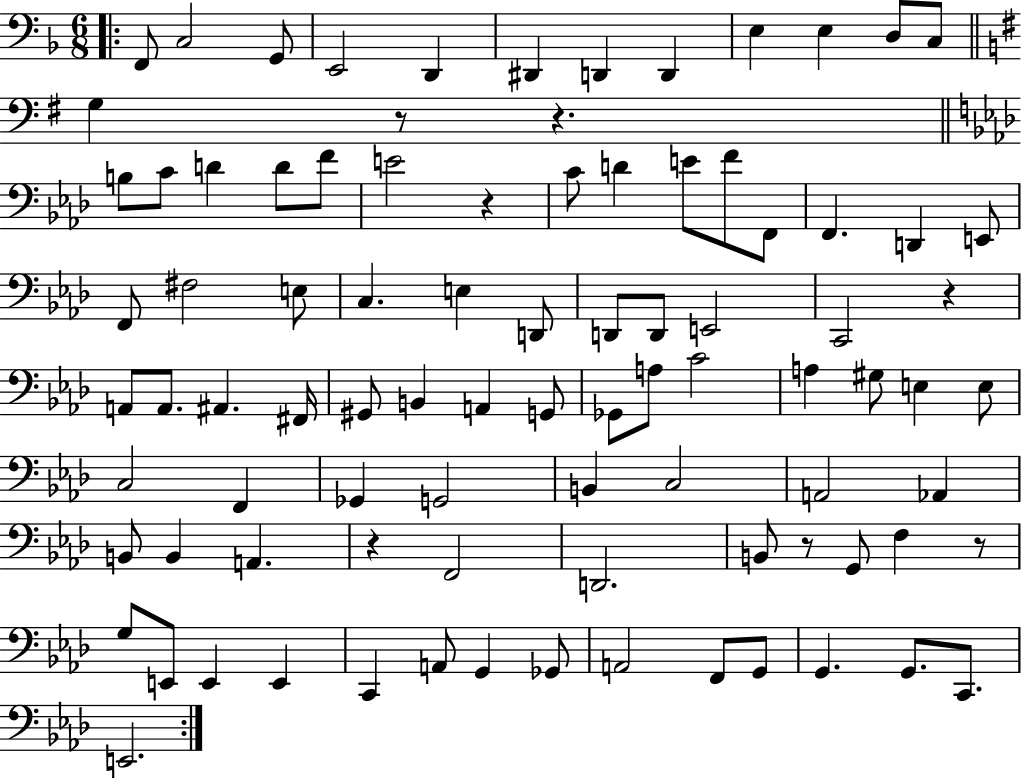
X:1
T:
M:6/8
L:1/8
K:F clef=bass
|: F,, C,4 G,, | E,,4 D,,2 | ^D,,2 =D,,2 =D,,2 | E,2 E,2 D, C, ||
K:G clef=bass
G,2 z z3 ||
K:Ab clef=bass
=B, C =D2 =D F | =E4 z2 | C =D2 =E F F,, | F,,3 =D,,2 =E,, |
F,, ^F,4 =E, | C,3 =E,2 =D,, | =D,, =D,, =E,,4 | C,,4 z2 |
=A,, =A,,3/2 ^A,,3 ^F,,/2 | ^G,, =B,,2 =A,,2 =G,, | _G,, =A, C4 | =A,2 ^G, =E,2 =E, |
C,4 F,,2 | _G,,2 =G,,4 | =B,,2 C,4 | =A,,4 _A,,2 |
=B,, =B,,2 =A,,3 | z2 F,,4 | =D,,6 | =B,, z G,, F,2 z |
G, =E,, =E,,2 =E,,2 | C,,2 =A,, G,,2 _G,, | =A,,4 F,, G,, | G,,3 G,,3/2 C,,3/2 |
=E,,6 :|